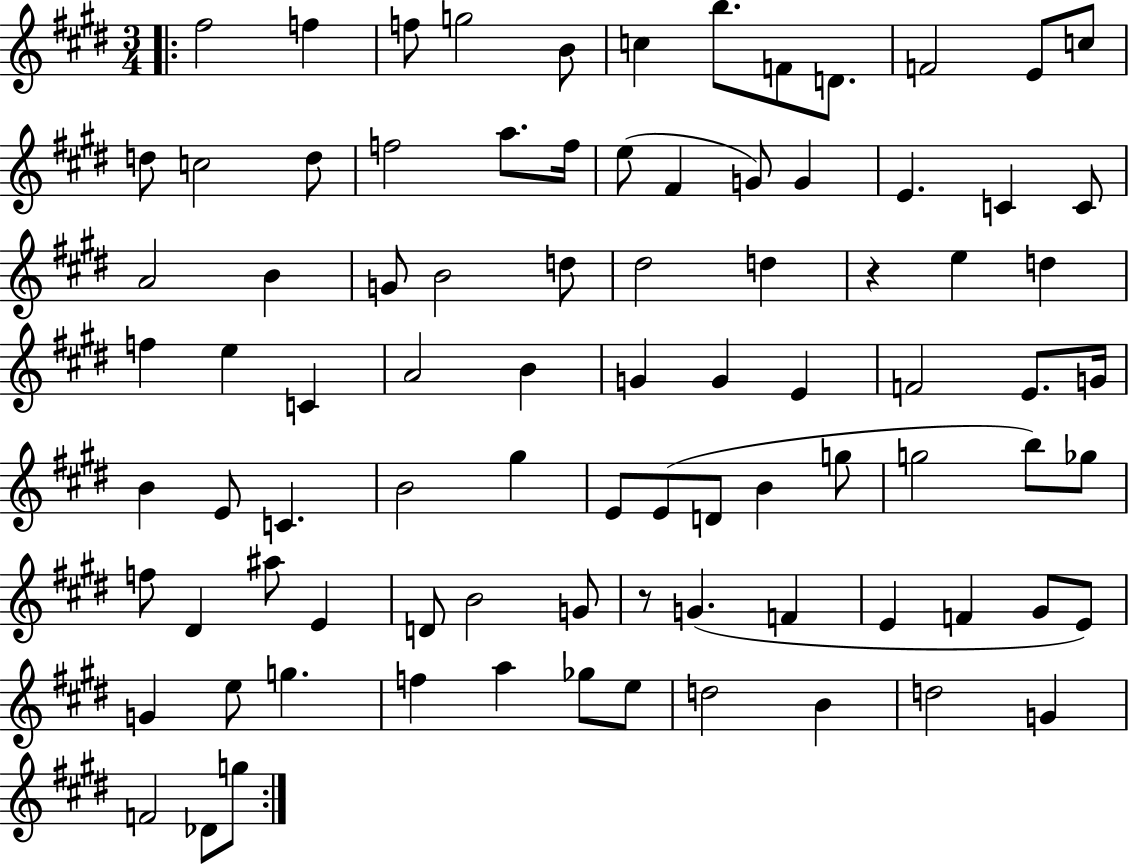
F#5/h F5/q F5/e G5/h B4/e C5/q B5/e. F4/e D4/e. F4/h E4/e C5/e D5/e C5/h D5/e F5/h A5/e. F5/s E5/e F#4/q G4/e G4/q E4/q. C4/q C4/e A4/h B4/q G4/e B4/h D5/e D#5/h D5/q R/q E5/q D5/q F5/q E5/q C4/q A4/h B4/q G4/q G4/q E4/q F4/h E4/e. G4/s B4/q E4/e C4/q. B4/h G#5/q E4/e E4/e D4/e B4/q G5/e G5/h B5/e Gb5/e F5/e D#4/q A#5/e E4/q D4/e B4/h G4/e R/e G4/q. F4/q E4/q F4/q G#4/e E4/e G4/q E5/e G5/q. F5/q A5/q Gb5/e E5/e D5/h B4/q D5/h G4/q F4/h Db4/e G5/e